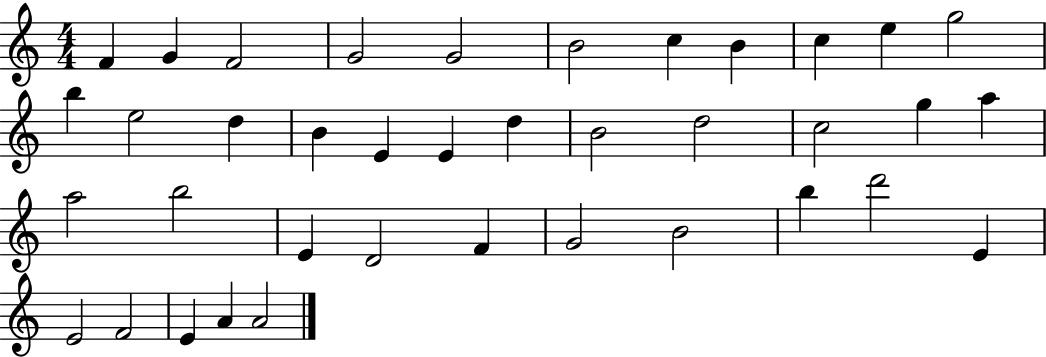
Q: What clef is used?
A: treble